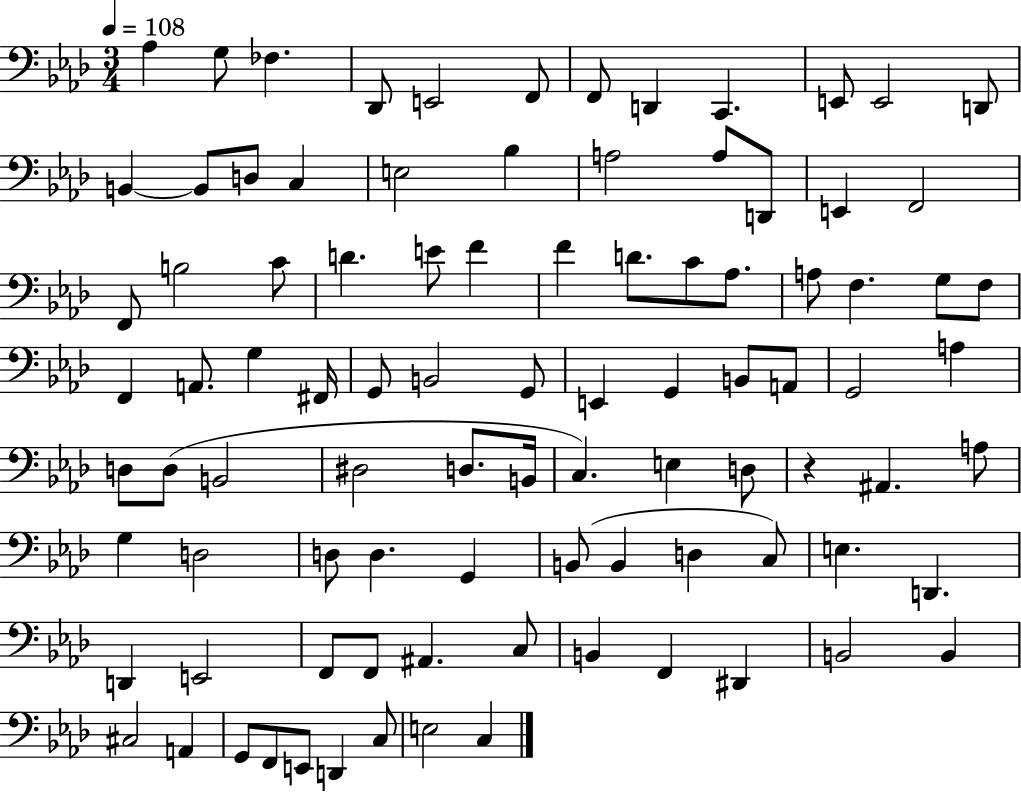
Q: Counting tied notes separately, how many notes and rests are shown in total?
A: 93